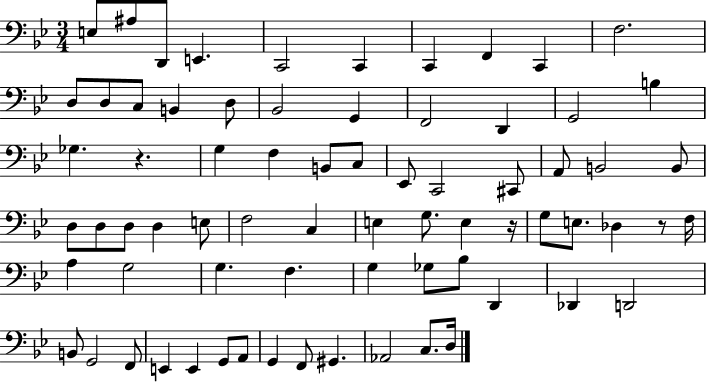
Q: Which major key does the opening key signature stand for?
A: Bb major